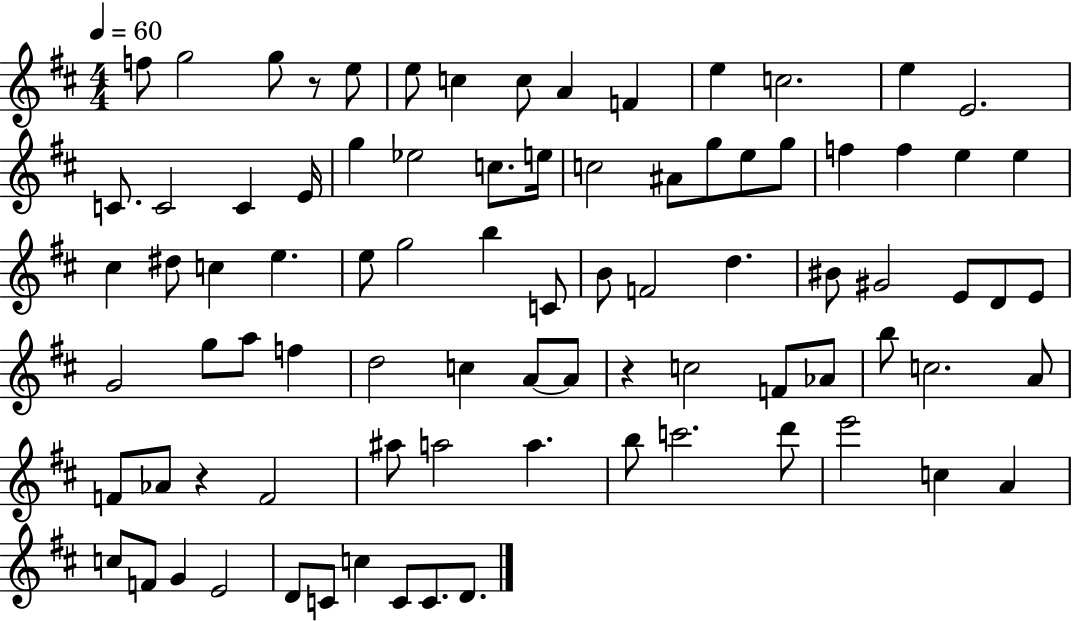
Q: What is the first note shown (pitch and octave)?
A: F5